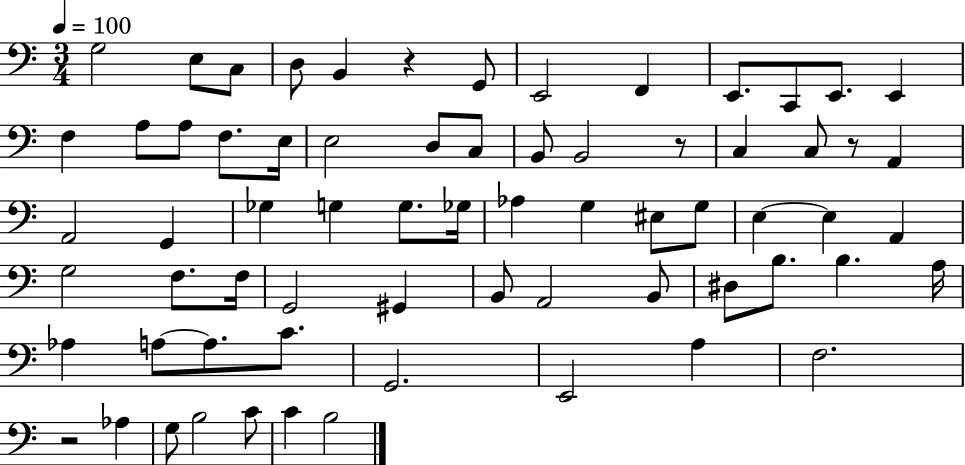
{
  \clef bass
  \numericTimeSignature
  \time 3/4
  \key c \major
  \tempo 4 = 100
  g2 e8 c8 | d8 b,4 r4 g,8 | e,2 f,4 | e,8. c,8 e,8. e,4 | \break f4 a8 a8 f8. e16 | e2 d8 c8 | b,8 b,2 r8 | c4 c8 r8 a,4 | \break a,2 g,4 | ges4 g4 g8. ges16 | aes4 g4 eis8 g8 | e4~ e4 a,4 | \break g2 f8. f16 | g,2 gis,4 | b,8 a,2 b,8 | dis8 b8. b4. a16 | \break aes4 a8~ a8. c'8. | g,2. | e,2 a4 | f2. | \break r2 aes4 | g8 b2 c'8 | c'4 b2 | \bar "|."
}